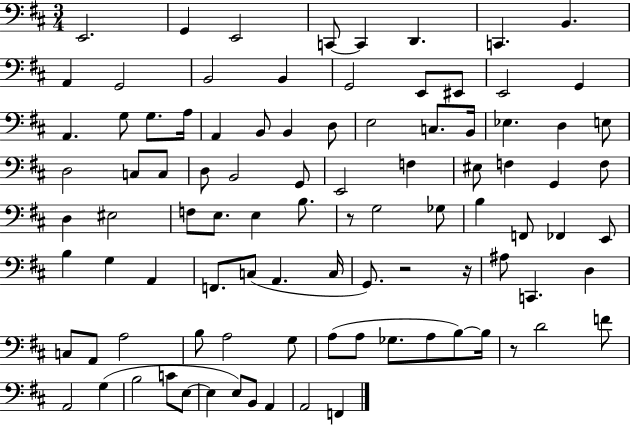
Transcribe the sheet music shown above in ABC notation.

X:1
T:
M:3/4
L:1/8
K:D clef=bass
E,,6 | G,,2 E,,4 | =C,,- =C,,2 D,,3 | =C,,3 B,,3 |
A,,2 G,,4 | B,,4 B,,2 | G,,4 E,, ^E,, | E,,4 G,,2 |
A,,3 G, G,3/2 A,/2 | A,,2 B,, B,,2 D, | E,4 =C,3/2 B,,/2 | _E,3 D,2 =E, |
D,4 =C, =C, | D, B,,4 G,, | E,,4 =F,2 | ^E, =F,2 G,,2 =F, |
D,2 ^E,4 | =F, E,3/2 E,2 B,3/2 | z G,4 _G, | B,2 =F,, _F,,2 E,, |
B,2 G,2 A,,2 | =F,,3/2 (=C, A,,3 =C,/2 | G,,3/2) z4 z/2 | ^A, =C,,3 D,2 |
=C, A,, A,4 | B, A,4 G, | (A, A, _G,3/2 A, B,-) B,/2 | z D4 =F |
A,,4 (G,2 | B,4 =C E,- | E,2 E,) B,, A,,2 | A,,4 =F,,2 |]